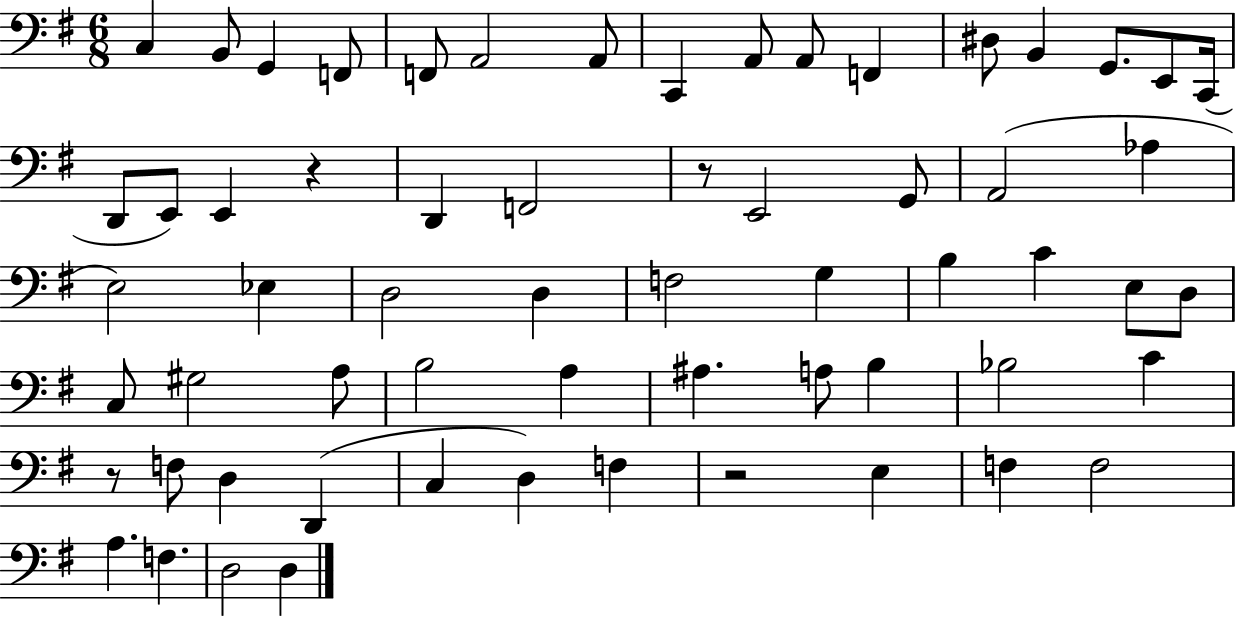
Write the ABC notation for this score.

X:1
T:
M:6/8
L:1/8
K:G clef=bass
C,2 B,, G,,2 =F,, | =F,, A,,4 A,, | C,,2 A,, A,, =F,,2 | ^D, B,,2 G,,3/2 E,, (C,,/2 |
D,, E,,) E,,2 z2 | D,,2 =F,,4 | z E,,4 G,, | (A,,4 _A,2 |
E,4) _E,2 | D,4 D,2 | =F,4 G,2 | B,2 C2 E, D, |
C, ^G,4 A, | B,4 A,2 | ^A,3 =A, B,2 | _B,4 C2 |
z =F, D,2 (D,,2 | C,2 D,2) =F,2 | z4 E,2 | =F,2 =F,4 |
A,3 =F,3 | D,4 D,2 |]